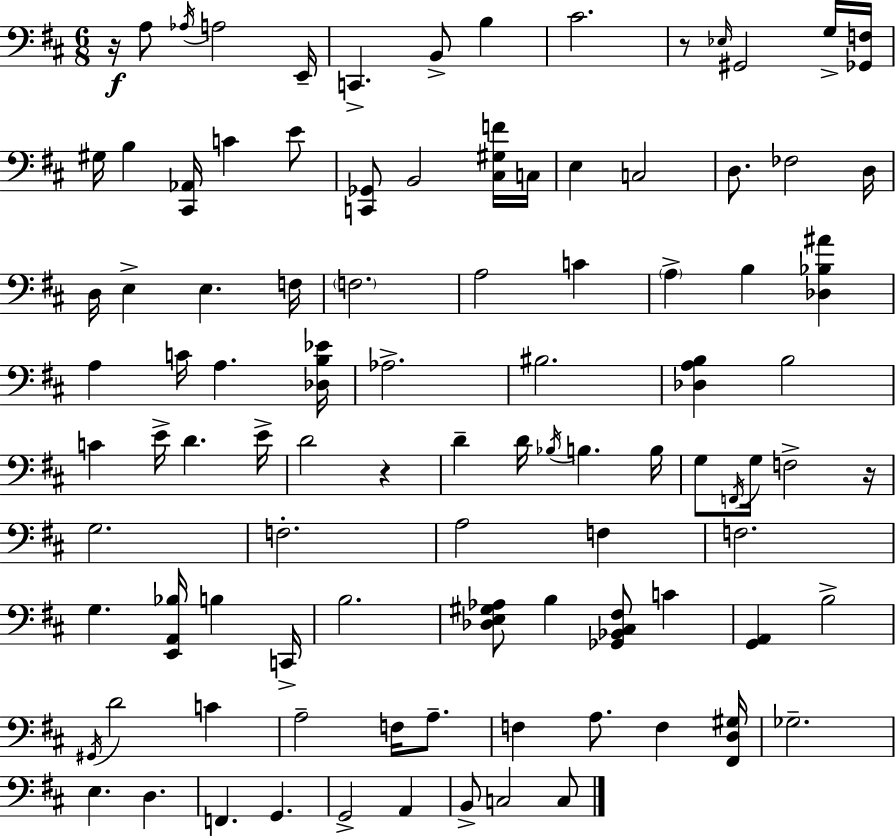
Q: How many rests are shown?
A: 4